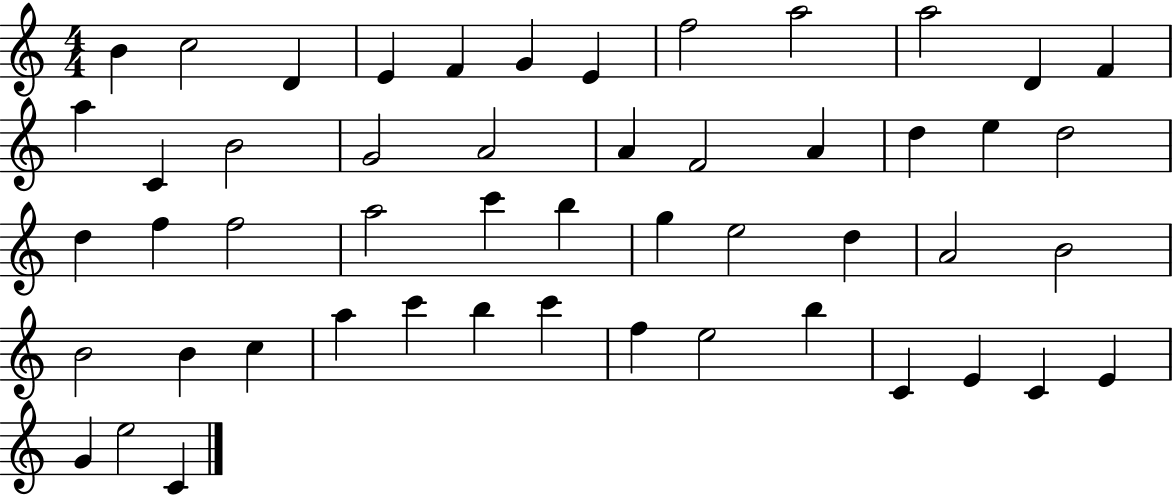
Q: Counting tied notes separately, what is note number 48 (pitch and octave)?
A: E4